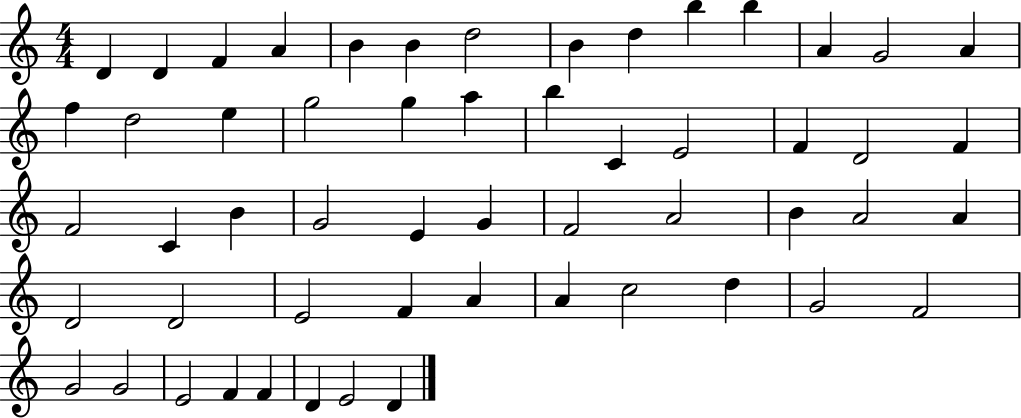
D4/q D4/q F4/q A4/q B4/q B4/q D5/h B4/q D5/q B5/q B5/q A4/q G4/h A4/q F5/q D5/h E5/q G5/h G5/q A5/q B5/q C4/q E4/h F4/q D4/h F4/q F4/h C4/q B4/q G4/h E4/q G4/q F4/h A4/h B4/q A4/h A4/q D4/h D4/h E4/h F4/q A4/q A4/q C5/h D5/q G4/h F4/h G4/h G4/h E4/h F4/q F4/q D4/q E4/h D4/q